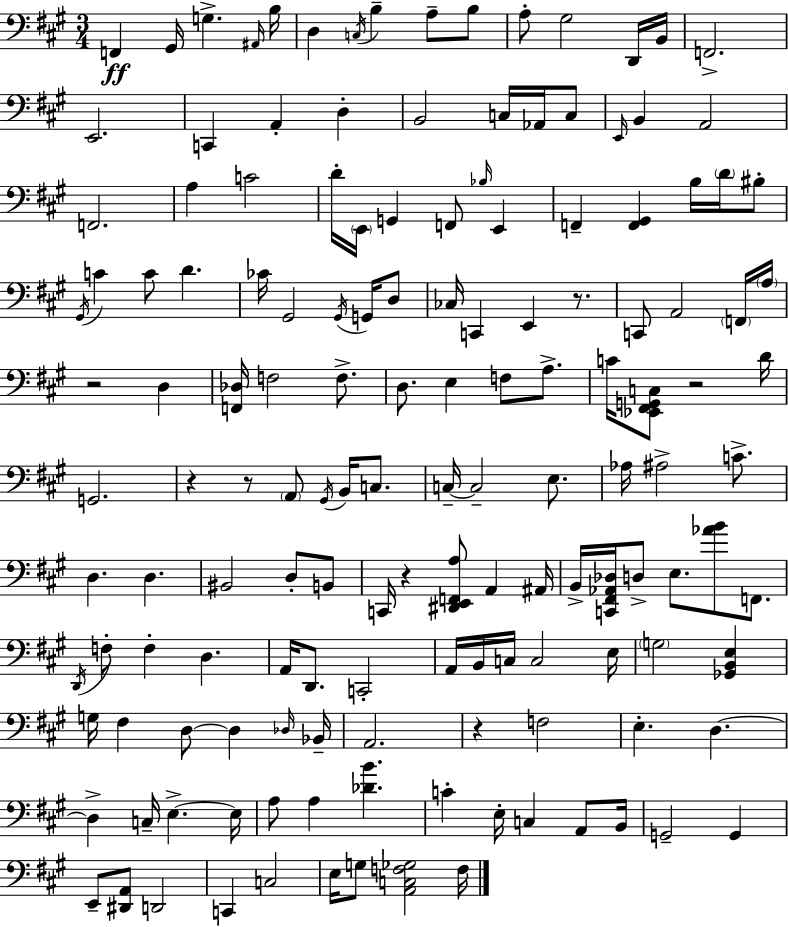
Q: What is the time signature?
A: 3/4